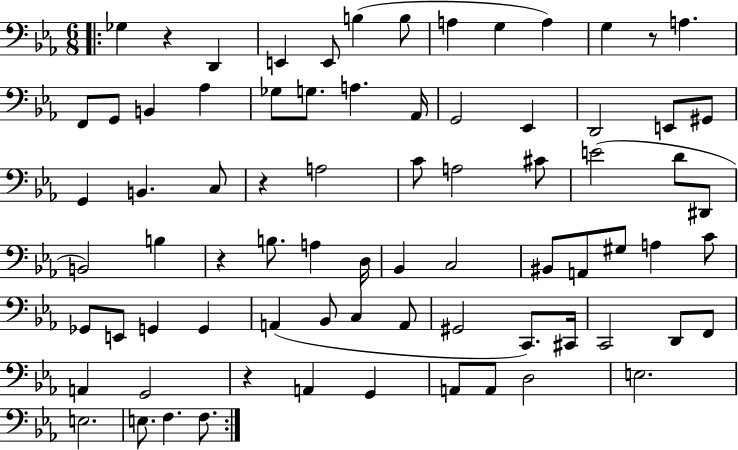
X:1
T:
M:6/8
L:1/8
K:Eb clef=bass
|: _G,2 z2 D,,2 | =E,,2 =E,, (=B,2 =B, | =A,2 G,2 =A,2) | G,2 z =A,3 |
F,, G,, =B,,2 A,2 | _G, =G,3/2 =A,3 _A,,/2 | G,,4 E,,2 | D,,4 =E,, ^G,, |
G,,2 =B,,3 C, | z2 =A,4 | C =A,4 ^C | (=E4 D ^D,, |
=B,,4) =B,2 | z2 =B,3/2 =A,2 D,/2 | B,,2 C,4 | ^B,, =A,, ^G, =A,2 C |
_G,, =E,, =G,,2 =G,,2 | (=A,,2 B,, C,2 =A,, | ^G,,4 C,,3/2) ^C,,/2 | C,,4 D,, F,, |
=A,,2 G,,4 | z2 =A,,2 G,,2 | =A,, =A,, D,4 | =E,6 |
=E,6 | =E,3/2 F,3 F,3/2 :|